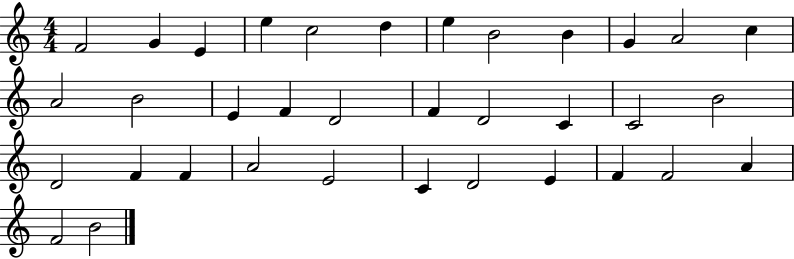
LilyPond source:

{
  \clef treble
  \numericTimeSignature
  \time 4/4
  \key c \major
  f'2 g'4 e'4 | e''4 c''2 d''4 | e''4 b'2 b'4 | g'4 a'2 c''4 | \break a'2 b'2 | e'4 f'4 d'2 | f'4 d'2 c'4 | c'2 b'2 | \break d'2 f'4 f'4 | a'2 e'2 | c'4 d'2 e'4 | f'4 f'2 a'4 | \break f'2 b'2 | \bar "|."
}